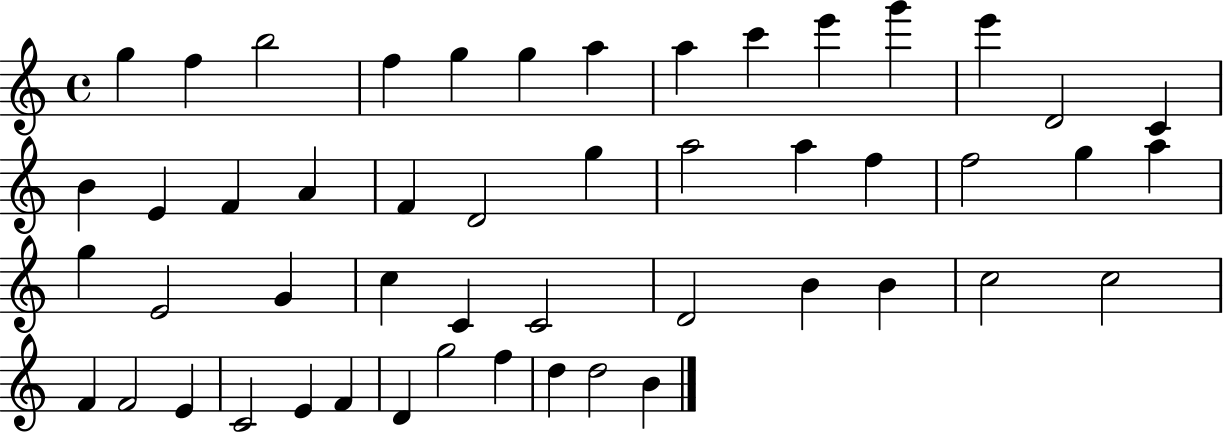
{
  \clef treble
  \time 4/4
  \defaultTimeSignature
  \key c \major
  g''4 f''4 b''2 | f''4 g''4 g''4 a''4 | a''4 c'''4 e'''4 g'''4 | e'''4 d'2 c'4 | \break b'4 e'4 f'4 a'4 | f'4 d'2 g''4 | a''2 a''4 f''4 | f''2 g''4 a''4 | \break g''4 e'2 g'4 | c''4 c'4 c'2 | d'2 b'4 b'4 | c''2 c''2 | \break f'4 f'2 e'4 | c'2 e'4 f'4 | d'4 g''2 f''4 | d''4 d''2 b'4 | \break \bar "|."
}